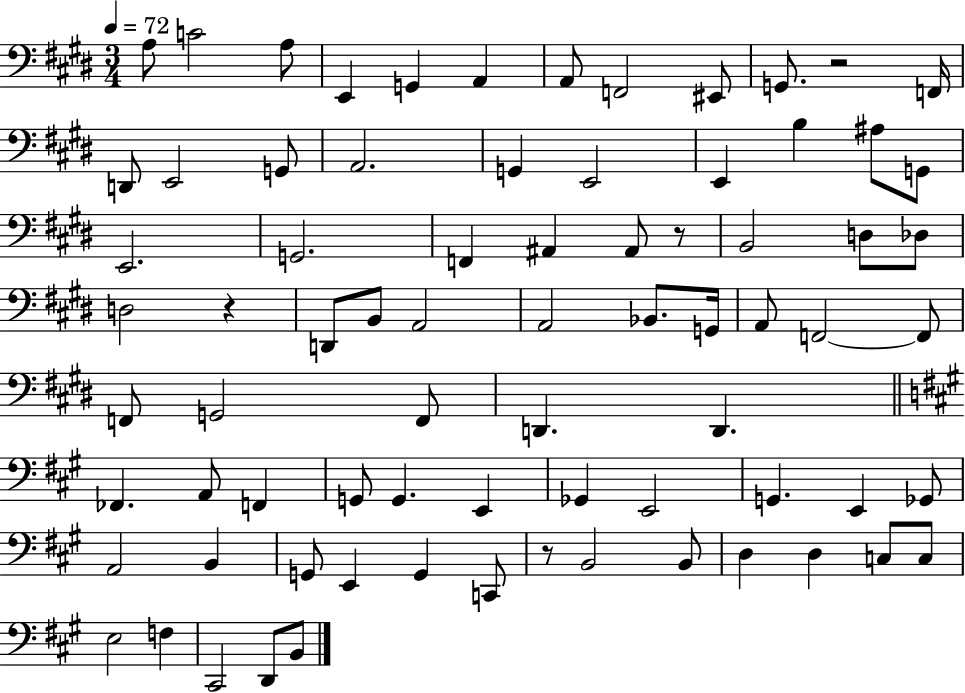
{
  \clef bass
  \numericTimeSignature
  \time 3/4
  \key e \major
  \tempo 4 = 72
  a8 c'2 a8 | e,4 g,4 a,4 | a,8 f,2 eis,8 | g,8. r2 f,16 | \break d,8 e,2 g,8 | a,2. | g,4 e,2 | e,4 b4 ais8 g,8 | \break e,2. | g,2. | f,4 ais,4 ais,8 r8 | b,2 d8 des8 | \break d2 r4 | d,8 b,8 a,2 | a,2 bes,8. g,16 | a,8 f,2~ f,8 | \break f,8 g,2 f,8 | d,4. d,4. | \bar "||" \break \key a \major fes,4. a,8 f,4 | g,8 g,4. e,4 | ges,4 e,2 | g,4. e,4 ges,8 | \break a,2 b,4 | g,8 e,4 g,4 c,8 | r8 b,2 b,8 | d4 d4 c8 c8 | \break e2 f4 | cis,2 d,8 b,8 | \bar "|."
}